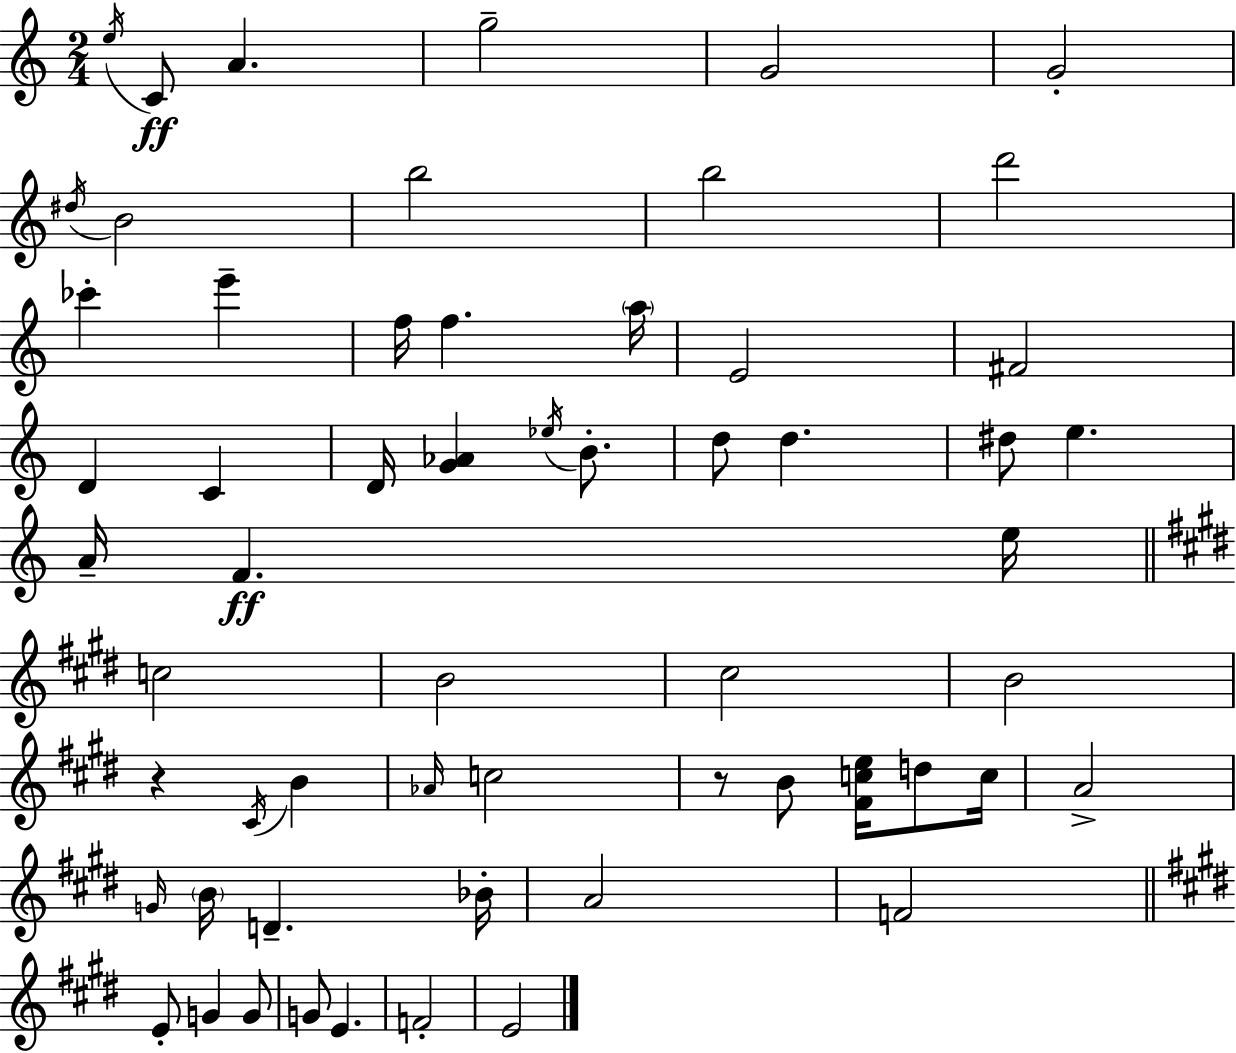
{E5/s} C4/e A4/q. G5/h G4/h G4/h {D#5/s} B4/h B5/h B5/h D6/h Cb6/q E6/q F5/s F5/q. A5/s E4/h F#4/h D4/q C4/q D4/s [G4,Ab4]/q {Eb5/s} B4/e. D5/e D5/q. D#5/e E5/q. A4/s F4/q. E5/s C5/h B4/h C#5/h B4/h R/q {C#4/s} B4/q {Ab4/s} C5/h R/e B4/e [F#4,C5,E5]/s D5/e C5/s A4/h {G4/s} B4/s D4/q. Bb4/s A4/h F4/h E4/e G4/q G4/e G4/e E4/q. F4/h E4/h